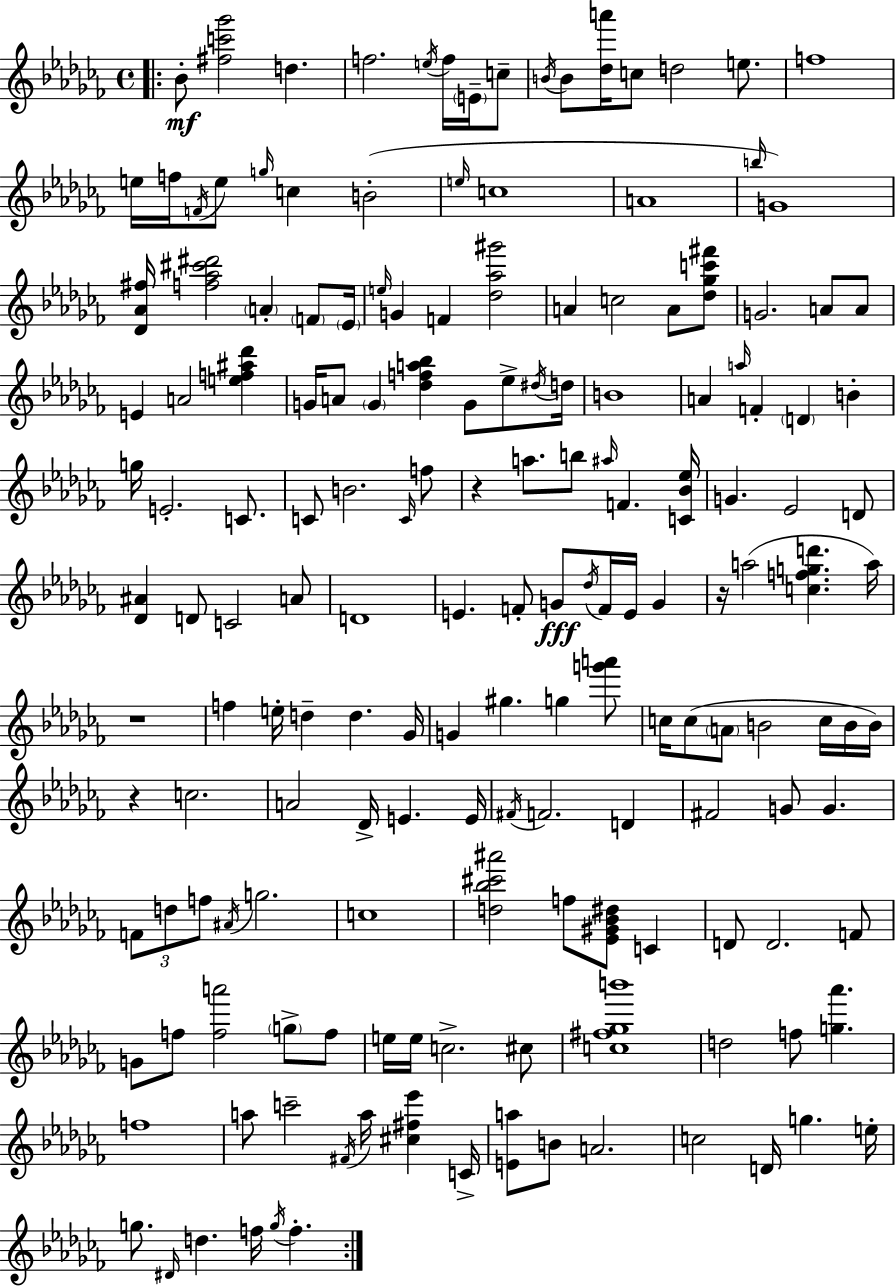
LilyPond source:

{
  \clef treble
  \time 4/4
  \defaultTimeSignature
  \key aes \minor
  \repeat volta 2 { \bar ".|:" bes'8-.\mf <fis'' c''' ges'''>2 d''4. | f''2. \acciaccatura { e''16 } f''16 \parenthesize e'16-- c''8-- | \acciaccatura { b'16 } b'8 <des'' a'''>16 c''8 d''2 e''8. | f''1 | \break e''16 f''16 \acciaccatura { f'16 } e''8 \grace { g''16 } c''4 b'2-.( | \grace { e''16 } c''1 | a'1 | \grace { b''16 }) g'1 | \break <des' aes' fis''>16 <f'' aes'' cis''' dis'''>2 \parenthesize a'4-. \parenthesize f'8 \parenthesize ees'16 | \grace { e''16 } g'4 f'4 <des'' aes'' gis'''>2 | a'4 c''2 a'8 <des'' ges'' c''' fis'''>8 | g'2. a'8 a'8 | \break e'4 a'2 <e'' f'' ais'' des'''>4 | g'16 a'8 \parenthesize g'4 <des'' f'' a'' bes''>4 g'8 ees''8-> \acciaccatura { dis''16 } d''16 | b'1 | a'4 \grace { a''16 } f'4-. \parenthesize d'4 b'4-. | \break g''16 e'2.-. c'8. | c'8 b'2. \grace { c'16 } f''8 | r4 a''8. b''8 \grace { ais''16 } f'4. <c' bes' ees''>16 | g'4. ees'2 d'8 | \break <des' ais'>4 d'8 c'2 a'8 | d'1 | e'4. f'8-. g'8\fff \acciaccatura { des''16 } f'16 e'16 g'4 | r16 a''2( <c'' f'' g'' d'''>4. a''16) | \break r1 | f''4 e''16-. d''4-- d''4. ges'16 | g'4 gis''4. g''4 <g''' a'''>8 | c''16 c''8( \parenthesize a'8 b'2 c''16 b'16 b'16) | \break r4 c''2. | a'2 des'16-> e'4. e'16 | \acciaccatura { fis'16 } f'2. d'4 | fis'2 g'8 g'4. | \break \tuplet 3/2 { f'8 d''8 f''8 } \acciaccatura { ais'16 } g''2. | c''1 | <d'' bes'' cis''' ais'''>2 f''8 <ees' gis' bes' dis''>8 c'4 | d'8 d'2. f'8 | \break g'8 f''8 <f'' a'''>2 \parenthesize g''8-> f''8 | e''16 e''16 c''2.-> cis''8 | <c'' fis'' ges'' b'''>1 | d''2 f''8 <g'' aes'''>4. | \break f''1 | a''8 c'''2-- \acciaccatura { fis'16 } a''16 <cis'' fis'' ees'''>4 c'16-> | <e' a''>8 b'8 a'2. | c''2 d'16 g''4. e''16-. | \break g''8. \grace { dis'16 } d''4. f''16 \acciaccatura { g''16 } f''4.-. | }
}